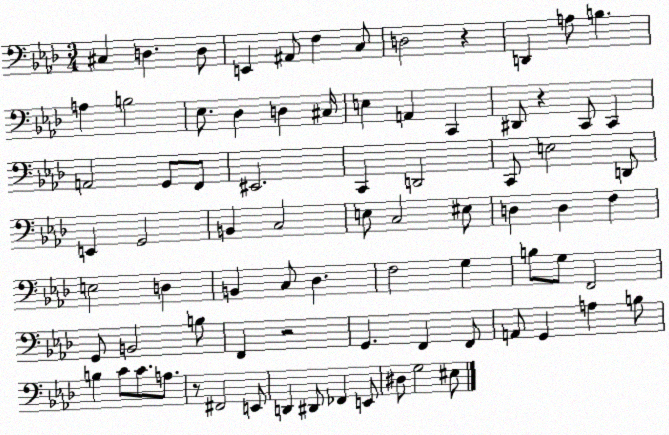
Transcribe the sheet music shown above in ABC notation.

X:1
T:
M:3/4
L:1/8
K:Ab clef=bass
^C,2 =D,3 =D, | =E,,2 ^A,, F,2 C, | =D,4 z2 | =D,,2 =A, =B,3 |
=A,2 =B,4 | E,3/2 D,2 =D,2 ^C,/2 | =E,2 =A,,2 C,,2 | ^D,, z2 C,, C,,2 |
=A,,4 G,, F,, | ^E,,6 | C,,2 =D,,4 | C,, =E,4 =D,, |
=E,,2 G,,4 | =B,,2 C,4 | =E, C,4 ^E, | =D,2 =D,2 F,2 |
=E,4 =D,2 | =B,,2 C, D,3 | F,4 G,2 | =B, G, F,,4 |
G,, =B,,4 =B, | F,,2 z4 | G,,3 F,,2 F,, | =A,, G,,2 =A,2 =B, |
=B,2 C C3/2 =A,3/2 | z ^F,,4 =E,, | =D,,2 ^D,, _F,,2 =E,, | ^D, G,4 ^E, |]